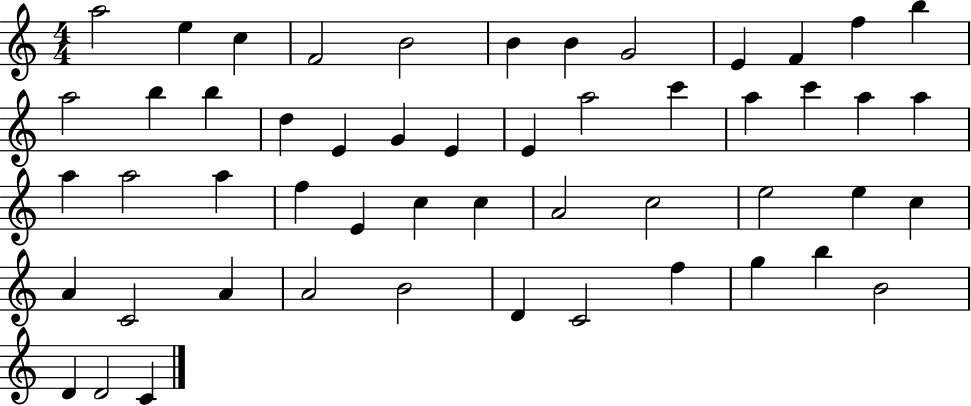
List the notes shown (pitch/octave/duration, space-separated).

A5/h E5/q C5/q F4/h B4/h B4/q B4/q G4/h E4/q F4/q F5/q B5/q A5/h B5/q B5/q D5/q E4/q G4/q E4/q E4/q A5/h C6/q A5/q C6/q A5/q A5/q A5/q A5/h A5/q F5/q E4/q C5/q C5/q A4/h C5/h E5/h E5/q C5/q A4/q C4/h A4/q A4/h B4/h D4/q C4/h F5/q G5/q B5/q B4/h D4/q D4/h C4/q